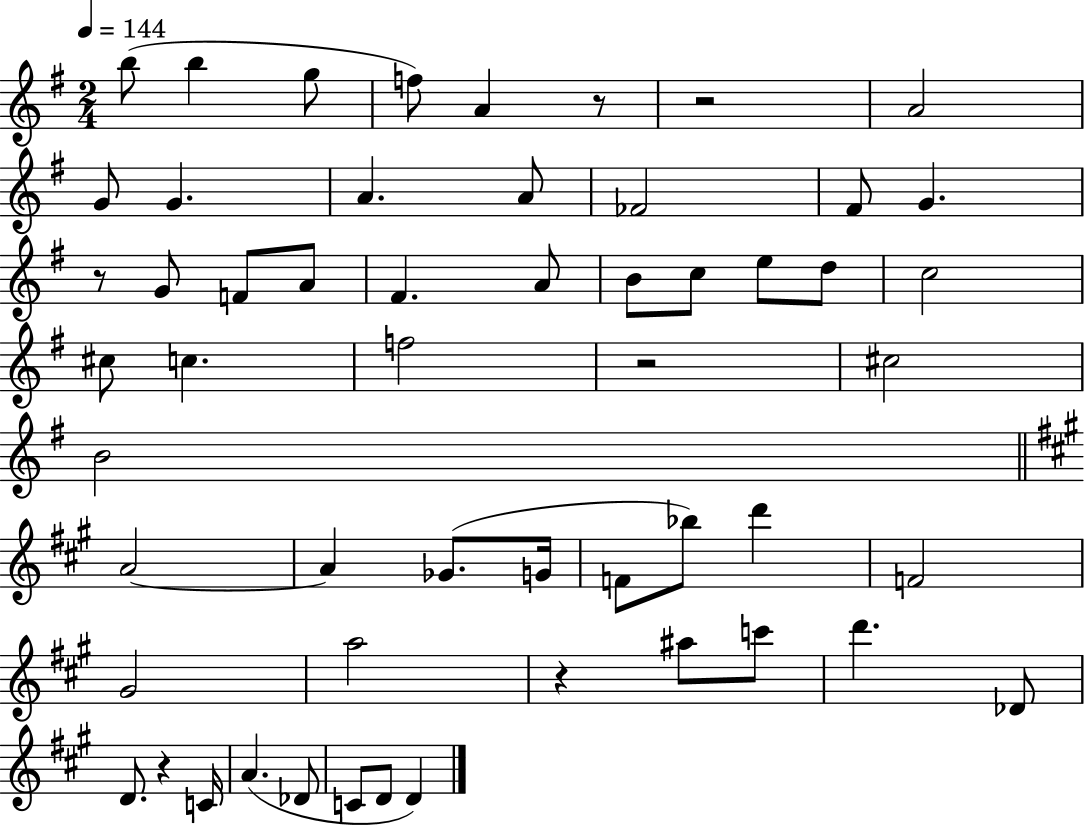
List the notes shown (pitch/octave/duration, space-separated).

B5/e B5/q G5/e F5/e A4/q R/e R/h A4/h G4/e G4/q. A4/q. A4/e Fb4/h F#4/e G4/q. R/e G4/e F4/e A4/e F#4/q. A4/e B4/e C5/e E5/e D5/e C5/h C#5/e C5/q. F5/h R/h C#5/h B4/h A4/h A4/q Gb4/e. G4/s F4/e Bb5/e D6/q F4/h G#4/h A5/h R/q A#5/e C6/e D6/q. Db4/e D4/e. R/q C4/s A4/q. Db4/e C4/e D4/e D4/q